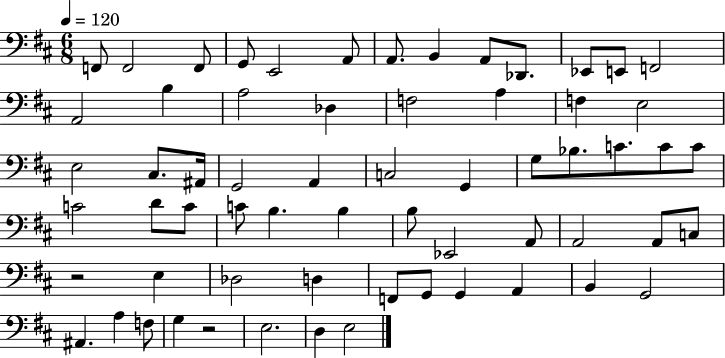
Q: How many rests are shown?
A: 2